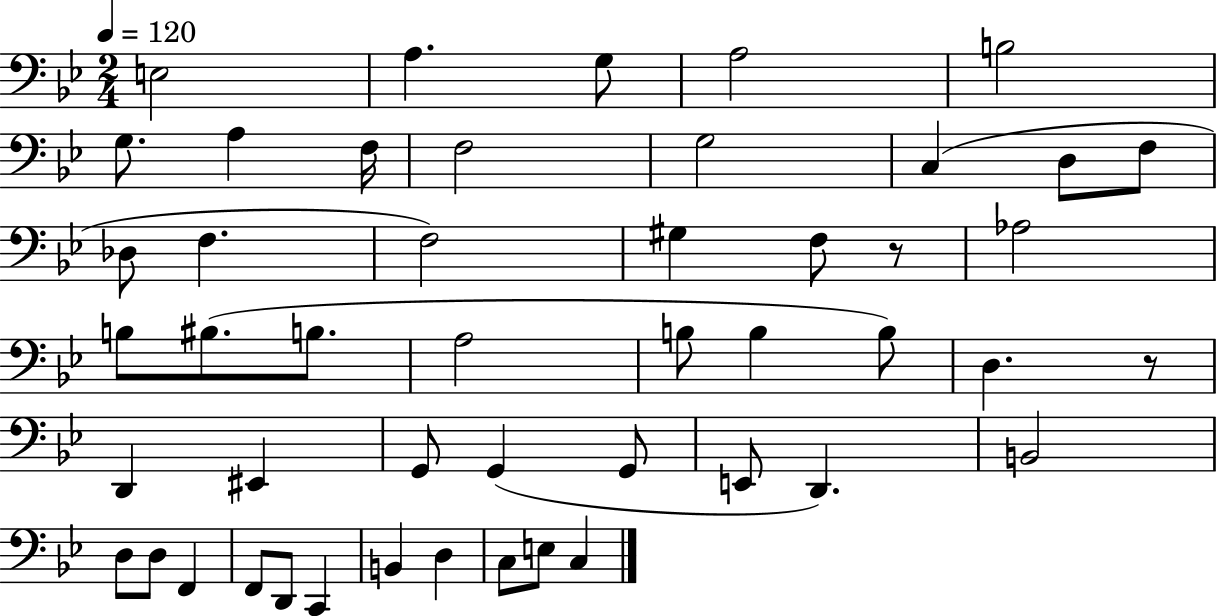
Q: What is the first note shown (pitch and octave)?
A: E3